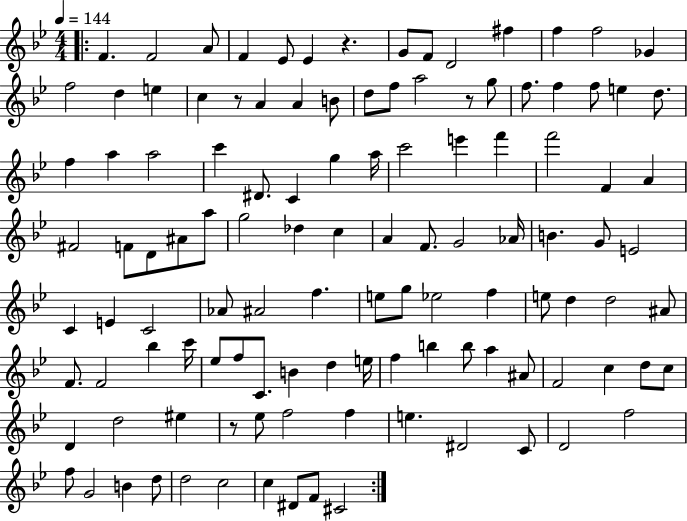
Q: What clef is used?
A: treble